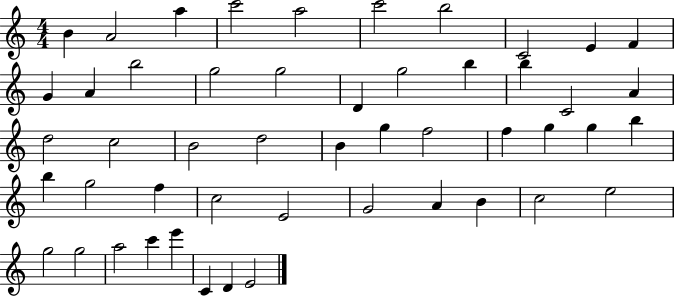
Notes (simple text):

B4/q A4/h A5/q C6/h A5/h C6/h B5/h C4/h E4/q F4/q G4/q A4/q B5/h G5/h G5/h D4/q G5/h B5/q B5/q C4/h A4/q D5/h C5/h B4/h D5/h B4/q G5/q F5/h F5/q G5/q G5/q B5/q B5/q G5/h F5/q C5/h E4/h G4/h A4/q B4/q C5/h E5/h G5/h G5/h A5/h C6/q E6/q C4/q D4/q E4/h